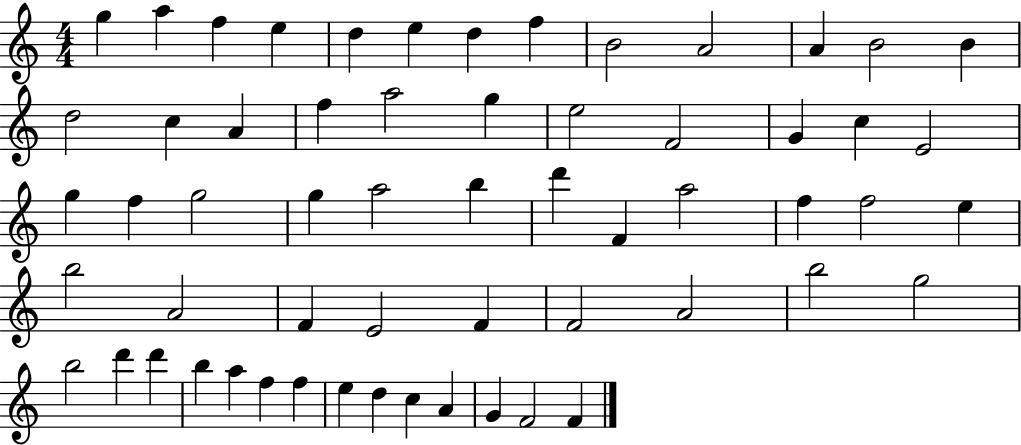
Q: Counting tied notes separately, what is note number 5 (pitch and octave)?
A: D5